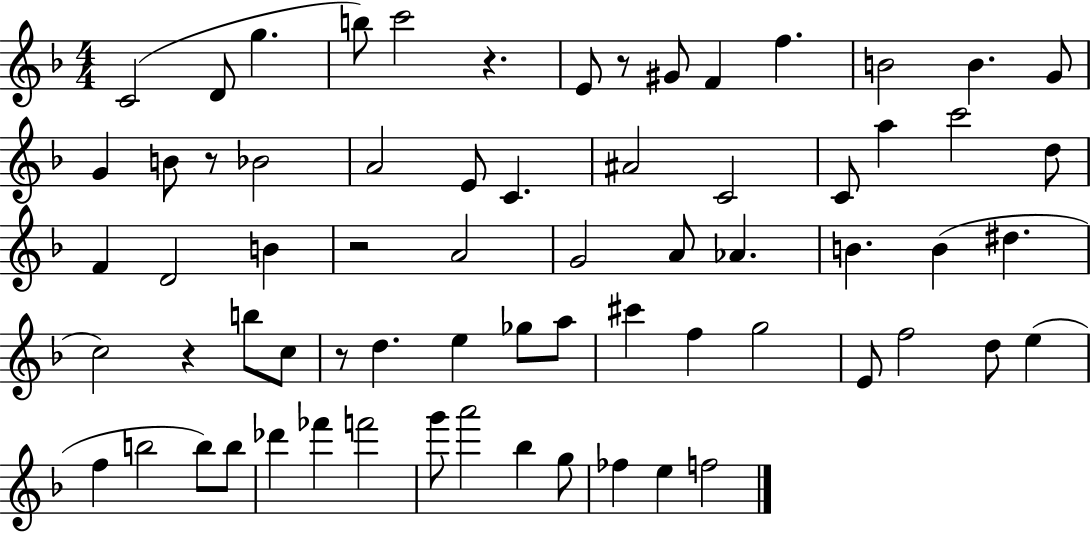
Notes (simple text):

C4/h D4/e G5/q. B5/e C6/h R/q. E4/e R/e G#4/e F4/q F5/q. B4/h B4/q. G4/e G4/q B4/e R/e Bb4/h A4/h E4/e C4/q. A#4/h C4/h C4/e A5/q C6/h D5/e F4/q D4/h B4/q R/h A4/h G4/h A4/e Ab4/q. B4/q. B4/q D#5/q. C5/h R/q B5/e C5/e R/e D5/q. E5/q Gb5/e A5/e C#6/q F5/q G5/h E4/e F5/h D5/e E5/q F5/q B5/h B5/e B5/e Db6/q Fb6/q F6/h G6/e A6/h Bb5/q G5/e Fb5/q E5/q F5/h